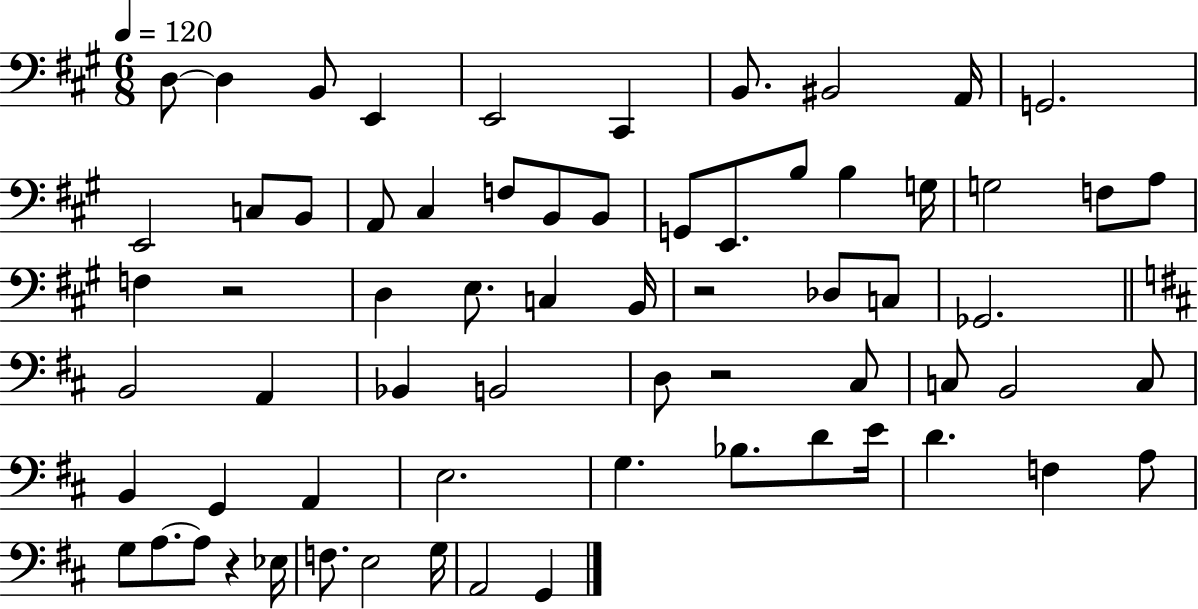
X:1
T:
M:6/8
L:1/8
Q:1/4=120
K:A clef=bass
D,- D,2 B,, E,,2 | E,,4 C,,2 | B,,3/2 ^B,,4 A,,/2 | =G,,6 |
E,,4 =C, B,, | A,, C,2 =F, B,, B,, | =G,, E,,3/2 B, B,2 =G,/2 | =G,4 =F, A, |
=F,2 z4 | D,2 E,3/2 =C,2 B,,/2 | z4 _D, =C, | _G,,6 ||
K:D clef=bass
B,,4 A,,2 | _B,,2 =B,,4 | D, z4 C, | =C, B,,4 =C, |
B,,2 G,,2 A,,2 | E,6 | G,3 _B,3/2 D E/2 | D3 =F,2 A, |
G, A,3/2- A, z2 _E,/2 | =F,3/2 E,4 G,/2 | A,,4 G,,2 |]